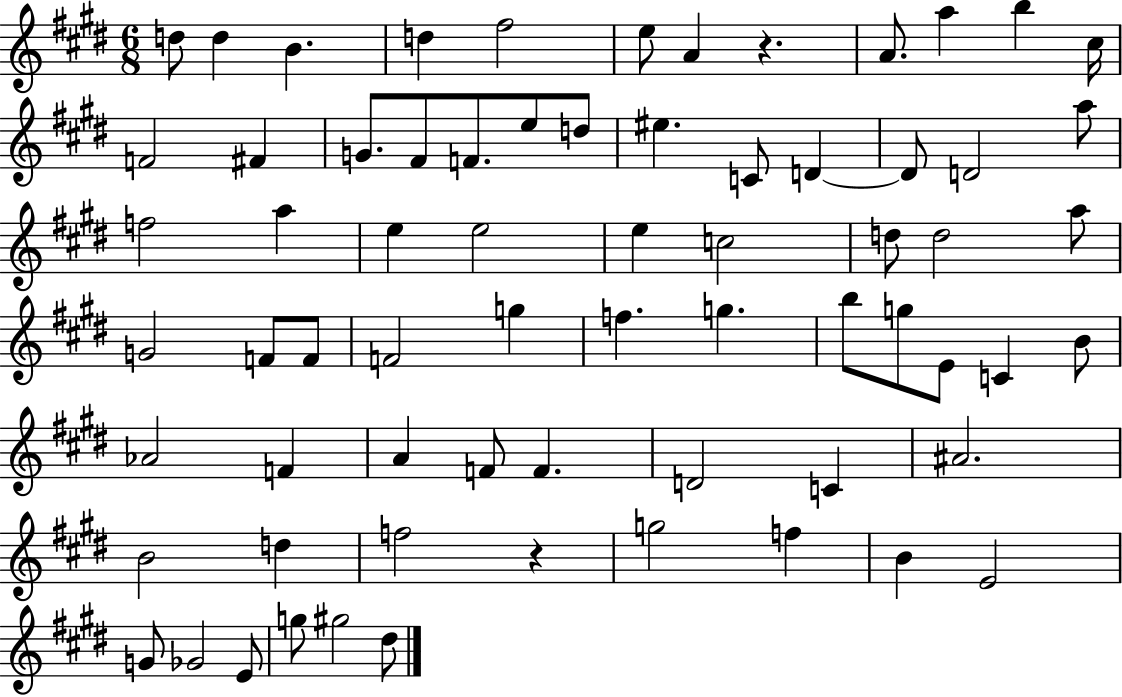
X:1
T:
M:6/8
L:1/8
K:E
=d =d2 B3 | =d2 f4 | e A2 z3 | A3/2 a2 b2 c/2 |
=F4 ^F2 | =G3/2 F =F3/2 e =d | ^e3 =C =D2- | =D =D4 a |
=f4 a2 | e2 e4 | e2 =c4 | =d =d4 a |
=G4 =F =F | =F4 =g2 | =f3 =g3 | b =g E =C2 B |
_A4 =F2 | A2 =F =F3 | =D4 =C2 | ^A6 |
B4 =d2 | =f4 z2 | =g4 =f2 | B2 E4 |
=G _G4 E | =g ^g4 d |]